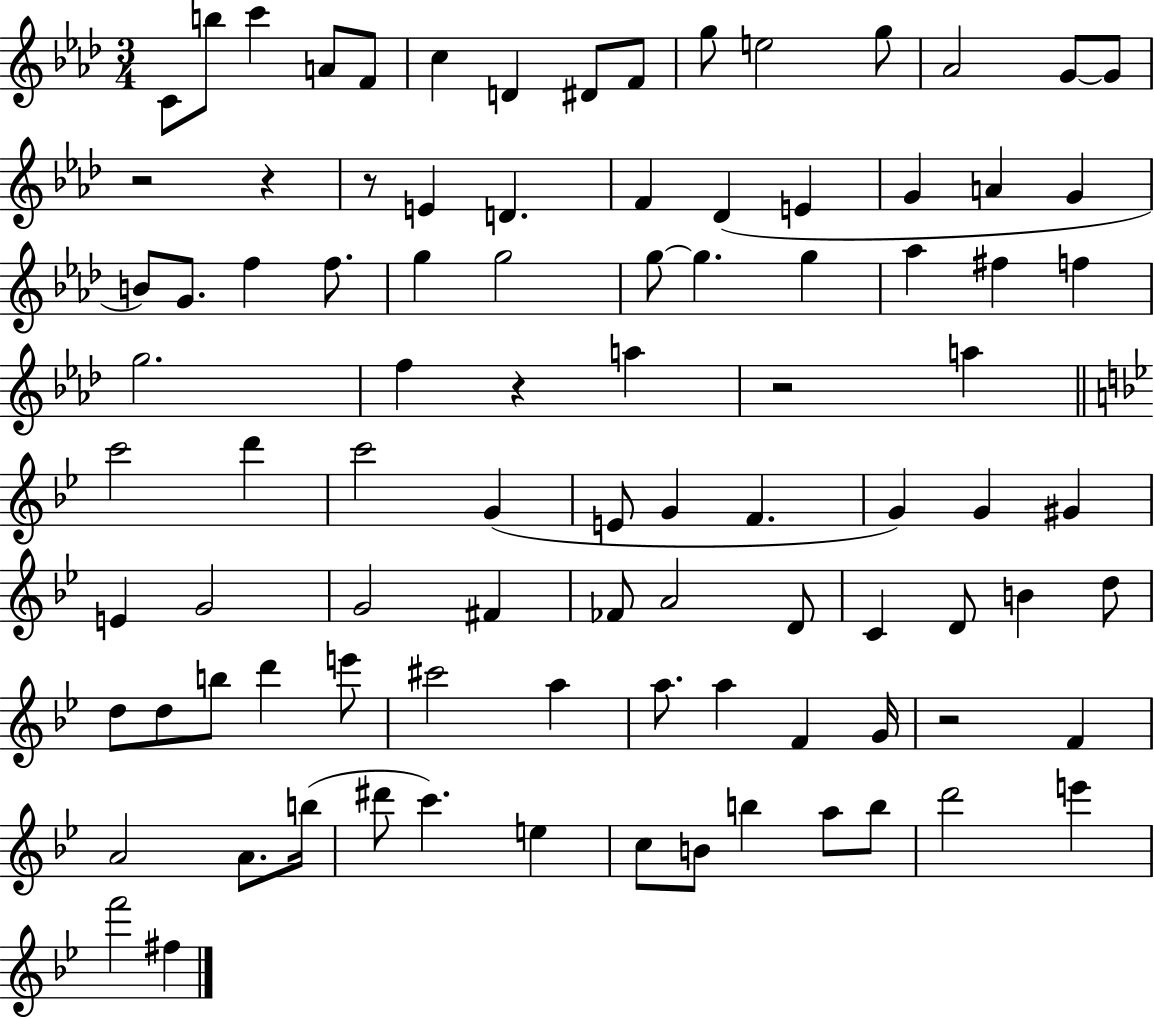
C4/e B5/e C6/q A4/e F4/e C5/q D4/q D#4/e F4/e G5/e E5/h G5/e Ab4/h G4/e G4/e R/h R/q R/e E4/q D4/q. F4/q Db4/q E4/q G4/q A4/q G4/q B4/e G4/e. F5/q F5/e. G5/q G5/h G5/e G5/q. G5/q Ab5/q F#5/q F5/q G5/h. F5/q R/q A5/q R/h A5/q C6/h D6/q C6/h G4/q E4/e G4/q F4/q. G4/q G4/q G#4/q E4/q G4/h G4/h F#4/q Fb4/e A4/h D4/e C4/q D4/e B4/q D5/e D5/e D5/e B5/e D6/q E6/e C#6/h A5/q A5/e. A5/q F4/q G4/s R/h F4/q A4/h A4/e. B5/s D#6/e C6/q. E5/q C5/e B4/e B5/q A5/e B5/e D6/h E6/q F6/h F#5/q